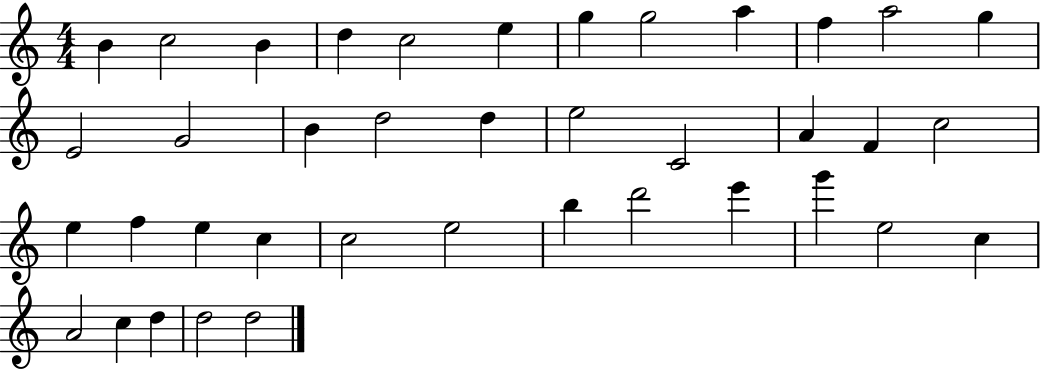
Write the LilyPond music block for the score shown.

{
  \clef treble
  \numericTimeSignature
  \time 4/4
  \key c \major
  b'4 c''2 b'4 | d''4 c''2 e''4 | g''4 g''2 a''4 | f''4 a''2 g''4 | \break e'2 g'2 | b'4 d''2 d''4 | e''2 c'2 | a'4 f'4 c''2 | \break e''4 f''4 e''4 c''4 | c''2 e''2 | b''4 d'''2 e'''4 | g'''4 e''2 c''4 | \break a'2 c''4 d''4 | d''2 d''2 | \bar "|."
}